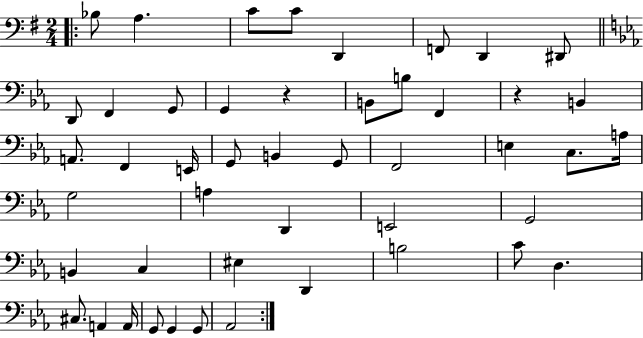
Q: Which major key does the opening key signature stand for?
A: G major